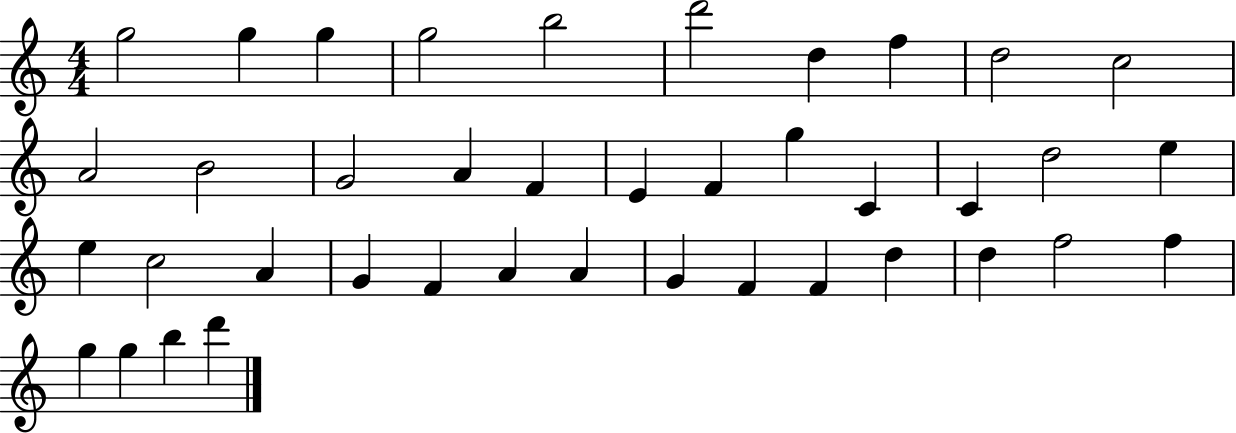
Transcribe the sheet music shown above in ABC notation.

X:1
T:
M:4/4
L:1/8
K:C
g4 g2 g2 | g4 b4 | d'4 d2 f2 | d4 c4 |
A4 B4 | G4 A2 F2 | E2 F2 g2 C2 | C2 d4 e2 |
e2 c4 A2 | G2 F2 A2 A2 | G2 F2 F2 d2 | d2 f4 f2 |
g2 g2 b2 d'2 |]